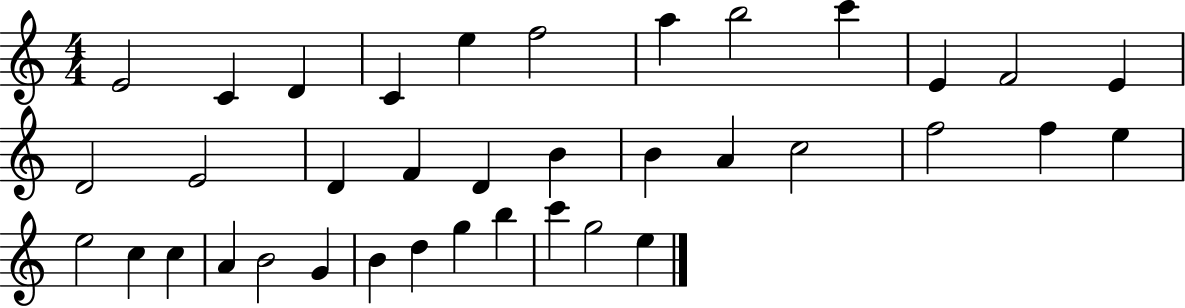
{
  \clef treble
  \numericTimeSignature
  \time 4/4
  \key c \major
  e'2 c'4 d'4 | c'4 e''4 f''2 | a''4 b''2 c'''4 | e'4 f'2 e'4 | \break d'2 e'2 | d'4 f'4 d'4 b'4 | b'4 a'4 c''2 | f''2 f''4 e''4 | \break e''2 c''4 c''4 | a'4 b'2 g'4 | b'4 d''4 g''4 b''4 | c'''4 g''2 e''4 | \break \bar "|."
}